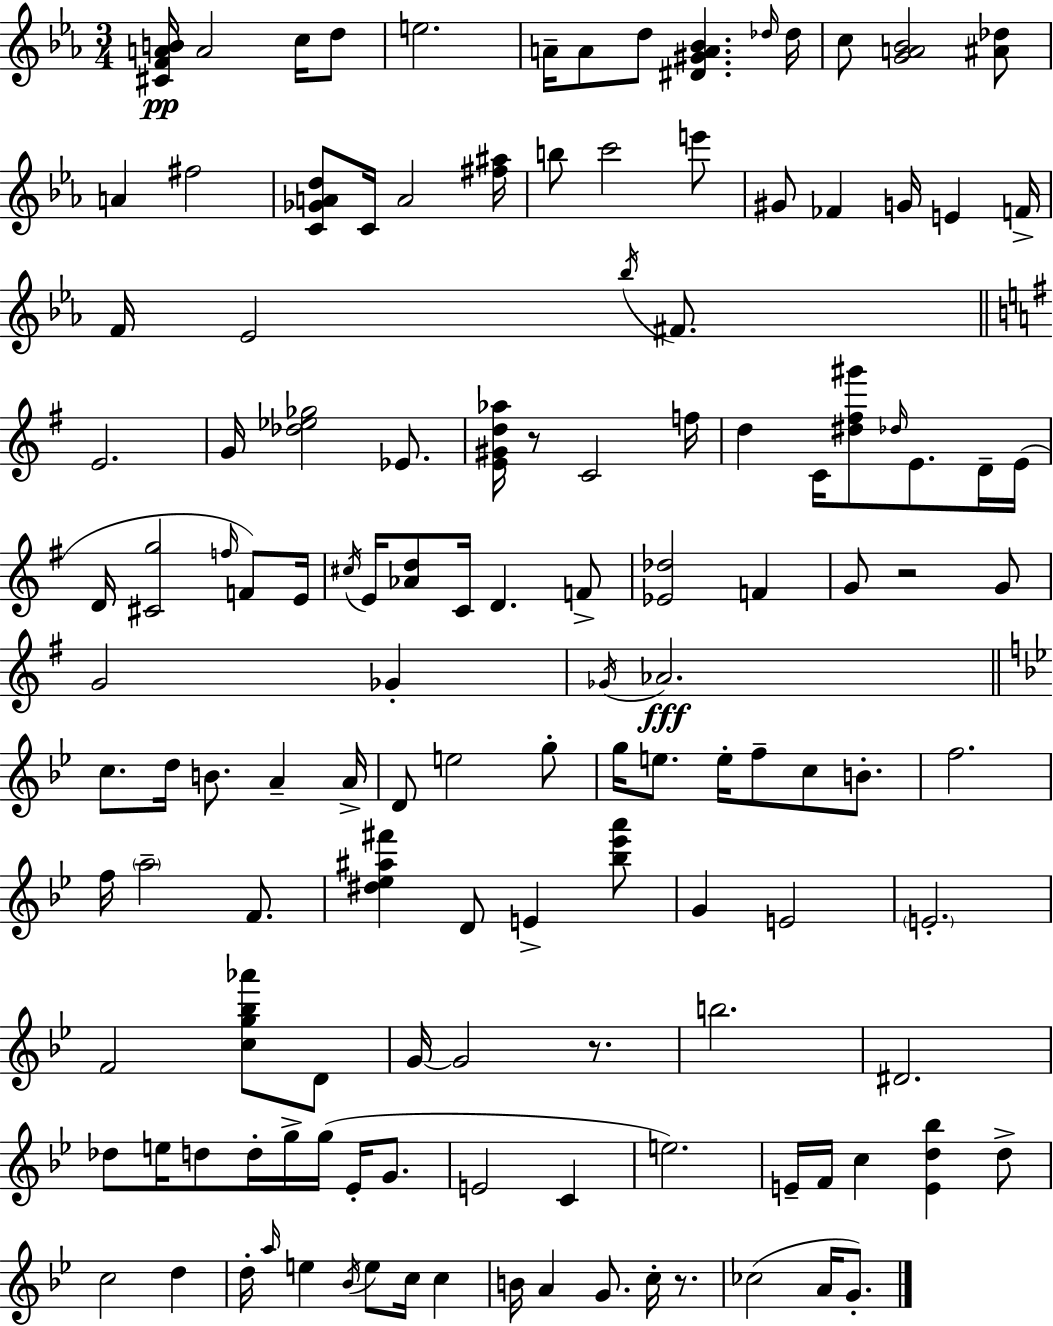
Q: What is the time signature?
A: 3/4